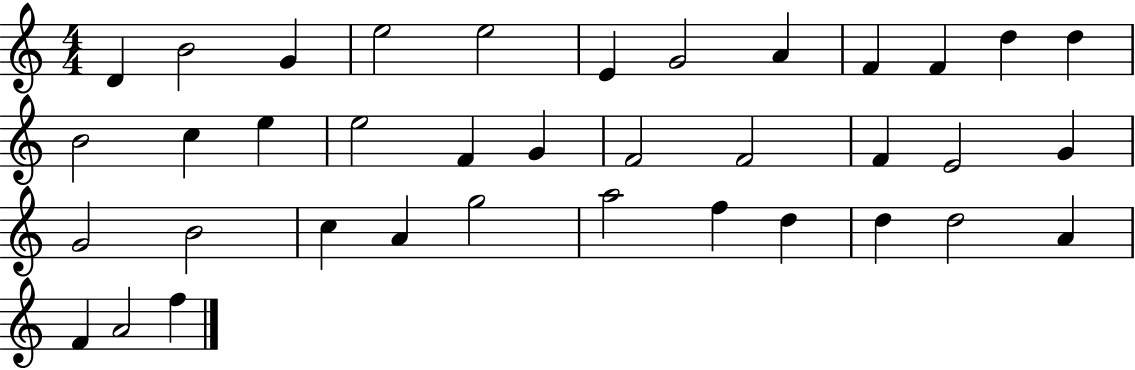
{
  \clef treble
  \numericTimeSignature
  \time 4/4
  \key c \major
  d'4 b'2 g'4 | e''2 e''2 | e'4 g'2 a'4 | f'4 f'4 d''4 d''4 | \break b'2 c''4 e''4 | e''2 f'4 g'4 | f'2 f'2 | f'4 e'2 g'4 | \break g'2 b'2 | c''4 a'4 g''2 | a''2 f''4 d''4 | d''4 d''2 a'4 | \break f'4 a'2 f''4 | \bar "|."
}